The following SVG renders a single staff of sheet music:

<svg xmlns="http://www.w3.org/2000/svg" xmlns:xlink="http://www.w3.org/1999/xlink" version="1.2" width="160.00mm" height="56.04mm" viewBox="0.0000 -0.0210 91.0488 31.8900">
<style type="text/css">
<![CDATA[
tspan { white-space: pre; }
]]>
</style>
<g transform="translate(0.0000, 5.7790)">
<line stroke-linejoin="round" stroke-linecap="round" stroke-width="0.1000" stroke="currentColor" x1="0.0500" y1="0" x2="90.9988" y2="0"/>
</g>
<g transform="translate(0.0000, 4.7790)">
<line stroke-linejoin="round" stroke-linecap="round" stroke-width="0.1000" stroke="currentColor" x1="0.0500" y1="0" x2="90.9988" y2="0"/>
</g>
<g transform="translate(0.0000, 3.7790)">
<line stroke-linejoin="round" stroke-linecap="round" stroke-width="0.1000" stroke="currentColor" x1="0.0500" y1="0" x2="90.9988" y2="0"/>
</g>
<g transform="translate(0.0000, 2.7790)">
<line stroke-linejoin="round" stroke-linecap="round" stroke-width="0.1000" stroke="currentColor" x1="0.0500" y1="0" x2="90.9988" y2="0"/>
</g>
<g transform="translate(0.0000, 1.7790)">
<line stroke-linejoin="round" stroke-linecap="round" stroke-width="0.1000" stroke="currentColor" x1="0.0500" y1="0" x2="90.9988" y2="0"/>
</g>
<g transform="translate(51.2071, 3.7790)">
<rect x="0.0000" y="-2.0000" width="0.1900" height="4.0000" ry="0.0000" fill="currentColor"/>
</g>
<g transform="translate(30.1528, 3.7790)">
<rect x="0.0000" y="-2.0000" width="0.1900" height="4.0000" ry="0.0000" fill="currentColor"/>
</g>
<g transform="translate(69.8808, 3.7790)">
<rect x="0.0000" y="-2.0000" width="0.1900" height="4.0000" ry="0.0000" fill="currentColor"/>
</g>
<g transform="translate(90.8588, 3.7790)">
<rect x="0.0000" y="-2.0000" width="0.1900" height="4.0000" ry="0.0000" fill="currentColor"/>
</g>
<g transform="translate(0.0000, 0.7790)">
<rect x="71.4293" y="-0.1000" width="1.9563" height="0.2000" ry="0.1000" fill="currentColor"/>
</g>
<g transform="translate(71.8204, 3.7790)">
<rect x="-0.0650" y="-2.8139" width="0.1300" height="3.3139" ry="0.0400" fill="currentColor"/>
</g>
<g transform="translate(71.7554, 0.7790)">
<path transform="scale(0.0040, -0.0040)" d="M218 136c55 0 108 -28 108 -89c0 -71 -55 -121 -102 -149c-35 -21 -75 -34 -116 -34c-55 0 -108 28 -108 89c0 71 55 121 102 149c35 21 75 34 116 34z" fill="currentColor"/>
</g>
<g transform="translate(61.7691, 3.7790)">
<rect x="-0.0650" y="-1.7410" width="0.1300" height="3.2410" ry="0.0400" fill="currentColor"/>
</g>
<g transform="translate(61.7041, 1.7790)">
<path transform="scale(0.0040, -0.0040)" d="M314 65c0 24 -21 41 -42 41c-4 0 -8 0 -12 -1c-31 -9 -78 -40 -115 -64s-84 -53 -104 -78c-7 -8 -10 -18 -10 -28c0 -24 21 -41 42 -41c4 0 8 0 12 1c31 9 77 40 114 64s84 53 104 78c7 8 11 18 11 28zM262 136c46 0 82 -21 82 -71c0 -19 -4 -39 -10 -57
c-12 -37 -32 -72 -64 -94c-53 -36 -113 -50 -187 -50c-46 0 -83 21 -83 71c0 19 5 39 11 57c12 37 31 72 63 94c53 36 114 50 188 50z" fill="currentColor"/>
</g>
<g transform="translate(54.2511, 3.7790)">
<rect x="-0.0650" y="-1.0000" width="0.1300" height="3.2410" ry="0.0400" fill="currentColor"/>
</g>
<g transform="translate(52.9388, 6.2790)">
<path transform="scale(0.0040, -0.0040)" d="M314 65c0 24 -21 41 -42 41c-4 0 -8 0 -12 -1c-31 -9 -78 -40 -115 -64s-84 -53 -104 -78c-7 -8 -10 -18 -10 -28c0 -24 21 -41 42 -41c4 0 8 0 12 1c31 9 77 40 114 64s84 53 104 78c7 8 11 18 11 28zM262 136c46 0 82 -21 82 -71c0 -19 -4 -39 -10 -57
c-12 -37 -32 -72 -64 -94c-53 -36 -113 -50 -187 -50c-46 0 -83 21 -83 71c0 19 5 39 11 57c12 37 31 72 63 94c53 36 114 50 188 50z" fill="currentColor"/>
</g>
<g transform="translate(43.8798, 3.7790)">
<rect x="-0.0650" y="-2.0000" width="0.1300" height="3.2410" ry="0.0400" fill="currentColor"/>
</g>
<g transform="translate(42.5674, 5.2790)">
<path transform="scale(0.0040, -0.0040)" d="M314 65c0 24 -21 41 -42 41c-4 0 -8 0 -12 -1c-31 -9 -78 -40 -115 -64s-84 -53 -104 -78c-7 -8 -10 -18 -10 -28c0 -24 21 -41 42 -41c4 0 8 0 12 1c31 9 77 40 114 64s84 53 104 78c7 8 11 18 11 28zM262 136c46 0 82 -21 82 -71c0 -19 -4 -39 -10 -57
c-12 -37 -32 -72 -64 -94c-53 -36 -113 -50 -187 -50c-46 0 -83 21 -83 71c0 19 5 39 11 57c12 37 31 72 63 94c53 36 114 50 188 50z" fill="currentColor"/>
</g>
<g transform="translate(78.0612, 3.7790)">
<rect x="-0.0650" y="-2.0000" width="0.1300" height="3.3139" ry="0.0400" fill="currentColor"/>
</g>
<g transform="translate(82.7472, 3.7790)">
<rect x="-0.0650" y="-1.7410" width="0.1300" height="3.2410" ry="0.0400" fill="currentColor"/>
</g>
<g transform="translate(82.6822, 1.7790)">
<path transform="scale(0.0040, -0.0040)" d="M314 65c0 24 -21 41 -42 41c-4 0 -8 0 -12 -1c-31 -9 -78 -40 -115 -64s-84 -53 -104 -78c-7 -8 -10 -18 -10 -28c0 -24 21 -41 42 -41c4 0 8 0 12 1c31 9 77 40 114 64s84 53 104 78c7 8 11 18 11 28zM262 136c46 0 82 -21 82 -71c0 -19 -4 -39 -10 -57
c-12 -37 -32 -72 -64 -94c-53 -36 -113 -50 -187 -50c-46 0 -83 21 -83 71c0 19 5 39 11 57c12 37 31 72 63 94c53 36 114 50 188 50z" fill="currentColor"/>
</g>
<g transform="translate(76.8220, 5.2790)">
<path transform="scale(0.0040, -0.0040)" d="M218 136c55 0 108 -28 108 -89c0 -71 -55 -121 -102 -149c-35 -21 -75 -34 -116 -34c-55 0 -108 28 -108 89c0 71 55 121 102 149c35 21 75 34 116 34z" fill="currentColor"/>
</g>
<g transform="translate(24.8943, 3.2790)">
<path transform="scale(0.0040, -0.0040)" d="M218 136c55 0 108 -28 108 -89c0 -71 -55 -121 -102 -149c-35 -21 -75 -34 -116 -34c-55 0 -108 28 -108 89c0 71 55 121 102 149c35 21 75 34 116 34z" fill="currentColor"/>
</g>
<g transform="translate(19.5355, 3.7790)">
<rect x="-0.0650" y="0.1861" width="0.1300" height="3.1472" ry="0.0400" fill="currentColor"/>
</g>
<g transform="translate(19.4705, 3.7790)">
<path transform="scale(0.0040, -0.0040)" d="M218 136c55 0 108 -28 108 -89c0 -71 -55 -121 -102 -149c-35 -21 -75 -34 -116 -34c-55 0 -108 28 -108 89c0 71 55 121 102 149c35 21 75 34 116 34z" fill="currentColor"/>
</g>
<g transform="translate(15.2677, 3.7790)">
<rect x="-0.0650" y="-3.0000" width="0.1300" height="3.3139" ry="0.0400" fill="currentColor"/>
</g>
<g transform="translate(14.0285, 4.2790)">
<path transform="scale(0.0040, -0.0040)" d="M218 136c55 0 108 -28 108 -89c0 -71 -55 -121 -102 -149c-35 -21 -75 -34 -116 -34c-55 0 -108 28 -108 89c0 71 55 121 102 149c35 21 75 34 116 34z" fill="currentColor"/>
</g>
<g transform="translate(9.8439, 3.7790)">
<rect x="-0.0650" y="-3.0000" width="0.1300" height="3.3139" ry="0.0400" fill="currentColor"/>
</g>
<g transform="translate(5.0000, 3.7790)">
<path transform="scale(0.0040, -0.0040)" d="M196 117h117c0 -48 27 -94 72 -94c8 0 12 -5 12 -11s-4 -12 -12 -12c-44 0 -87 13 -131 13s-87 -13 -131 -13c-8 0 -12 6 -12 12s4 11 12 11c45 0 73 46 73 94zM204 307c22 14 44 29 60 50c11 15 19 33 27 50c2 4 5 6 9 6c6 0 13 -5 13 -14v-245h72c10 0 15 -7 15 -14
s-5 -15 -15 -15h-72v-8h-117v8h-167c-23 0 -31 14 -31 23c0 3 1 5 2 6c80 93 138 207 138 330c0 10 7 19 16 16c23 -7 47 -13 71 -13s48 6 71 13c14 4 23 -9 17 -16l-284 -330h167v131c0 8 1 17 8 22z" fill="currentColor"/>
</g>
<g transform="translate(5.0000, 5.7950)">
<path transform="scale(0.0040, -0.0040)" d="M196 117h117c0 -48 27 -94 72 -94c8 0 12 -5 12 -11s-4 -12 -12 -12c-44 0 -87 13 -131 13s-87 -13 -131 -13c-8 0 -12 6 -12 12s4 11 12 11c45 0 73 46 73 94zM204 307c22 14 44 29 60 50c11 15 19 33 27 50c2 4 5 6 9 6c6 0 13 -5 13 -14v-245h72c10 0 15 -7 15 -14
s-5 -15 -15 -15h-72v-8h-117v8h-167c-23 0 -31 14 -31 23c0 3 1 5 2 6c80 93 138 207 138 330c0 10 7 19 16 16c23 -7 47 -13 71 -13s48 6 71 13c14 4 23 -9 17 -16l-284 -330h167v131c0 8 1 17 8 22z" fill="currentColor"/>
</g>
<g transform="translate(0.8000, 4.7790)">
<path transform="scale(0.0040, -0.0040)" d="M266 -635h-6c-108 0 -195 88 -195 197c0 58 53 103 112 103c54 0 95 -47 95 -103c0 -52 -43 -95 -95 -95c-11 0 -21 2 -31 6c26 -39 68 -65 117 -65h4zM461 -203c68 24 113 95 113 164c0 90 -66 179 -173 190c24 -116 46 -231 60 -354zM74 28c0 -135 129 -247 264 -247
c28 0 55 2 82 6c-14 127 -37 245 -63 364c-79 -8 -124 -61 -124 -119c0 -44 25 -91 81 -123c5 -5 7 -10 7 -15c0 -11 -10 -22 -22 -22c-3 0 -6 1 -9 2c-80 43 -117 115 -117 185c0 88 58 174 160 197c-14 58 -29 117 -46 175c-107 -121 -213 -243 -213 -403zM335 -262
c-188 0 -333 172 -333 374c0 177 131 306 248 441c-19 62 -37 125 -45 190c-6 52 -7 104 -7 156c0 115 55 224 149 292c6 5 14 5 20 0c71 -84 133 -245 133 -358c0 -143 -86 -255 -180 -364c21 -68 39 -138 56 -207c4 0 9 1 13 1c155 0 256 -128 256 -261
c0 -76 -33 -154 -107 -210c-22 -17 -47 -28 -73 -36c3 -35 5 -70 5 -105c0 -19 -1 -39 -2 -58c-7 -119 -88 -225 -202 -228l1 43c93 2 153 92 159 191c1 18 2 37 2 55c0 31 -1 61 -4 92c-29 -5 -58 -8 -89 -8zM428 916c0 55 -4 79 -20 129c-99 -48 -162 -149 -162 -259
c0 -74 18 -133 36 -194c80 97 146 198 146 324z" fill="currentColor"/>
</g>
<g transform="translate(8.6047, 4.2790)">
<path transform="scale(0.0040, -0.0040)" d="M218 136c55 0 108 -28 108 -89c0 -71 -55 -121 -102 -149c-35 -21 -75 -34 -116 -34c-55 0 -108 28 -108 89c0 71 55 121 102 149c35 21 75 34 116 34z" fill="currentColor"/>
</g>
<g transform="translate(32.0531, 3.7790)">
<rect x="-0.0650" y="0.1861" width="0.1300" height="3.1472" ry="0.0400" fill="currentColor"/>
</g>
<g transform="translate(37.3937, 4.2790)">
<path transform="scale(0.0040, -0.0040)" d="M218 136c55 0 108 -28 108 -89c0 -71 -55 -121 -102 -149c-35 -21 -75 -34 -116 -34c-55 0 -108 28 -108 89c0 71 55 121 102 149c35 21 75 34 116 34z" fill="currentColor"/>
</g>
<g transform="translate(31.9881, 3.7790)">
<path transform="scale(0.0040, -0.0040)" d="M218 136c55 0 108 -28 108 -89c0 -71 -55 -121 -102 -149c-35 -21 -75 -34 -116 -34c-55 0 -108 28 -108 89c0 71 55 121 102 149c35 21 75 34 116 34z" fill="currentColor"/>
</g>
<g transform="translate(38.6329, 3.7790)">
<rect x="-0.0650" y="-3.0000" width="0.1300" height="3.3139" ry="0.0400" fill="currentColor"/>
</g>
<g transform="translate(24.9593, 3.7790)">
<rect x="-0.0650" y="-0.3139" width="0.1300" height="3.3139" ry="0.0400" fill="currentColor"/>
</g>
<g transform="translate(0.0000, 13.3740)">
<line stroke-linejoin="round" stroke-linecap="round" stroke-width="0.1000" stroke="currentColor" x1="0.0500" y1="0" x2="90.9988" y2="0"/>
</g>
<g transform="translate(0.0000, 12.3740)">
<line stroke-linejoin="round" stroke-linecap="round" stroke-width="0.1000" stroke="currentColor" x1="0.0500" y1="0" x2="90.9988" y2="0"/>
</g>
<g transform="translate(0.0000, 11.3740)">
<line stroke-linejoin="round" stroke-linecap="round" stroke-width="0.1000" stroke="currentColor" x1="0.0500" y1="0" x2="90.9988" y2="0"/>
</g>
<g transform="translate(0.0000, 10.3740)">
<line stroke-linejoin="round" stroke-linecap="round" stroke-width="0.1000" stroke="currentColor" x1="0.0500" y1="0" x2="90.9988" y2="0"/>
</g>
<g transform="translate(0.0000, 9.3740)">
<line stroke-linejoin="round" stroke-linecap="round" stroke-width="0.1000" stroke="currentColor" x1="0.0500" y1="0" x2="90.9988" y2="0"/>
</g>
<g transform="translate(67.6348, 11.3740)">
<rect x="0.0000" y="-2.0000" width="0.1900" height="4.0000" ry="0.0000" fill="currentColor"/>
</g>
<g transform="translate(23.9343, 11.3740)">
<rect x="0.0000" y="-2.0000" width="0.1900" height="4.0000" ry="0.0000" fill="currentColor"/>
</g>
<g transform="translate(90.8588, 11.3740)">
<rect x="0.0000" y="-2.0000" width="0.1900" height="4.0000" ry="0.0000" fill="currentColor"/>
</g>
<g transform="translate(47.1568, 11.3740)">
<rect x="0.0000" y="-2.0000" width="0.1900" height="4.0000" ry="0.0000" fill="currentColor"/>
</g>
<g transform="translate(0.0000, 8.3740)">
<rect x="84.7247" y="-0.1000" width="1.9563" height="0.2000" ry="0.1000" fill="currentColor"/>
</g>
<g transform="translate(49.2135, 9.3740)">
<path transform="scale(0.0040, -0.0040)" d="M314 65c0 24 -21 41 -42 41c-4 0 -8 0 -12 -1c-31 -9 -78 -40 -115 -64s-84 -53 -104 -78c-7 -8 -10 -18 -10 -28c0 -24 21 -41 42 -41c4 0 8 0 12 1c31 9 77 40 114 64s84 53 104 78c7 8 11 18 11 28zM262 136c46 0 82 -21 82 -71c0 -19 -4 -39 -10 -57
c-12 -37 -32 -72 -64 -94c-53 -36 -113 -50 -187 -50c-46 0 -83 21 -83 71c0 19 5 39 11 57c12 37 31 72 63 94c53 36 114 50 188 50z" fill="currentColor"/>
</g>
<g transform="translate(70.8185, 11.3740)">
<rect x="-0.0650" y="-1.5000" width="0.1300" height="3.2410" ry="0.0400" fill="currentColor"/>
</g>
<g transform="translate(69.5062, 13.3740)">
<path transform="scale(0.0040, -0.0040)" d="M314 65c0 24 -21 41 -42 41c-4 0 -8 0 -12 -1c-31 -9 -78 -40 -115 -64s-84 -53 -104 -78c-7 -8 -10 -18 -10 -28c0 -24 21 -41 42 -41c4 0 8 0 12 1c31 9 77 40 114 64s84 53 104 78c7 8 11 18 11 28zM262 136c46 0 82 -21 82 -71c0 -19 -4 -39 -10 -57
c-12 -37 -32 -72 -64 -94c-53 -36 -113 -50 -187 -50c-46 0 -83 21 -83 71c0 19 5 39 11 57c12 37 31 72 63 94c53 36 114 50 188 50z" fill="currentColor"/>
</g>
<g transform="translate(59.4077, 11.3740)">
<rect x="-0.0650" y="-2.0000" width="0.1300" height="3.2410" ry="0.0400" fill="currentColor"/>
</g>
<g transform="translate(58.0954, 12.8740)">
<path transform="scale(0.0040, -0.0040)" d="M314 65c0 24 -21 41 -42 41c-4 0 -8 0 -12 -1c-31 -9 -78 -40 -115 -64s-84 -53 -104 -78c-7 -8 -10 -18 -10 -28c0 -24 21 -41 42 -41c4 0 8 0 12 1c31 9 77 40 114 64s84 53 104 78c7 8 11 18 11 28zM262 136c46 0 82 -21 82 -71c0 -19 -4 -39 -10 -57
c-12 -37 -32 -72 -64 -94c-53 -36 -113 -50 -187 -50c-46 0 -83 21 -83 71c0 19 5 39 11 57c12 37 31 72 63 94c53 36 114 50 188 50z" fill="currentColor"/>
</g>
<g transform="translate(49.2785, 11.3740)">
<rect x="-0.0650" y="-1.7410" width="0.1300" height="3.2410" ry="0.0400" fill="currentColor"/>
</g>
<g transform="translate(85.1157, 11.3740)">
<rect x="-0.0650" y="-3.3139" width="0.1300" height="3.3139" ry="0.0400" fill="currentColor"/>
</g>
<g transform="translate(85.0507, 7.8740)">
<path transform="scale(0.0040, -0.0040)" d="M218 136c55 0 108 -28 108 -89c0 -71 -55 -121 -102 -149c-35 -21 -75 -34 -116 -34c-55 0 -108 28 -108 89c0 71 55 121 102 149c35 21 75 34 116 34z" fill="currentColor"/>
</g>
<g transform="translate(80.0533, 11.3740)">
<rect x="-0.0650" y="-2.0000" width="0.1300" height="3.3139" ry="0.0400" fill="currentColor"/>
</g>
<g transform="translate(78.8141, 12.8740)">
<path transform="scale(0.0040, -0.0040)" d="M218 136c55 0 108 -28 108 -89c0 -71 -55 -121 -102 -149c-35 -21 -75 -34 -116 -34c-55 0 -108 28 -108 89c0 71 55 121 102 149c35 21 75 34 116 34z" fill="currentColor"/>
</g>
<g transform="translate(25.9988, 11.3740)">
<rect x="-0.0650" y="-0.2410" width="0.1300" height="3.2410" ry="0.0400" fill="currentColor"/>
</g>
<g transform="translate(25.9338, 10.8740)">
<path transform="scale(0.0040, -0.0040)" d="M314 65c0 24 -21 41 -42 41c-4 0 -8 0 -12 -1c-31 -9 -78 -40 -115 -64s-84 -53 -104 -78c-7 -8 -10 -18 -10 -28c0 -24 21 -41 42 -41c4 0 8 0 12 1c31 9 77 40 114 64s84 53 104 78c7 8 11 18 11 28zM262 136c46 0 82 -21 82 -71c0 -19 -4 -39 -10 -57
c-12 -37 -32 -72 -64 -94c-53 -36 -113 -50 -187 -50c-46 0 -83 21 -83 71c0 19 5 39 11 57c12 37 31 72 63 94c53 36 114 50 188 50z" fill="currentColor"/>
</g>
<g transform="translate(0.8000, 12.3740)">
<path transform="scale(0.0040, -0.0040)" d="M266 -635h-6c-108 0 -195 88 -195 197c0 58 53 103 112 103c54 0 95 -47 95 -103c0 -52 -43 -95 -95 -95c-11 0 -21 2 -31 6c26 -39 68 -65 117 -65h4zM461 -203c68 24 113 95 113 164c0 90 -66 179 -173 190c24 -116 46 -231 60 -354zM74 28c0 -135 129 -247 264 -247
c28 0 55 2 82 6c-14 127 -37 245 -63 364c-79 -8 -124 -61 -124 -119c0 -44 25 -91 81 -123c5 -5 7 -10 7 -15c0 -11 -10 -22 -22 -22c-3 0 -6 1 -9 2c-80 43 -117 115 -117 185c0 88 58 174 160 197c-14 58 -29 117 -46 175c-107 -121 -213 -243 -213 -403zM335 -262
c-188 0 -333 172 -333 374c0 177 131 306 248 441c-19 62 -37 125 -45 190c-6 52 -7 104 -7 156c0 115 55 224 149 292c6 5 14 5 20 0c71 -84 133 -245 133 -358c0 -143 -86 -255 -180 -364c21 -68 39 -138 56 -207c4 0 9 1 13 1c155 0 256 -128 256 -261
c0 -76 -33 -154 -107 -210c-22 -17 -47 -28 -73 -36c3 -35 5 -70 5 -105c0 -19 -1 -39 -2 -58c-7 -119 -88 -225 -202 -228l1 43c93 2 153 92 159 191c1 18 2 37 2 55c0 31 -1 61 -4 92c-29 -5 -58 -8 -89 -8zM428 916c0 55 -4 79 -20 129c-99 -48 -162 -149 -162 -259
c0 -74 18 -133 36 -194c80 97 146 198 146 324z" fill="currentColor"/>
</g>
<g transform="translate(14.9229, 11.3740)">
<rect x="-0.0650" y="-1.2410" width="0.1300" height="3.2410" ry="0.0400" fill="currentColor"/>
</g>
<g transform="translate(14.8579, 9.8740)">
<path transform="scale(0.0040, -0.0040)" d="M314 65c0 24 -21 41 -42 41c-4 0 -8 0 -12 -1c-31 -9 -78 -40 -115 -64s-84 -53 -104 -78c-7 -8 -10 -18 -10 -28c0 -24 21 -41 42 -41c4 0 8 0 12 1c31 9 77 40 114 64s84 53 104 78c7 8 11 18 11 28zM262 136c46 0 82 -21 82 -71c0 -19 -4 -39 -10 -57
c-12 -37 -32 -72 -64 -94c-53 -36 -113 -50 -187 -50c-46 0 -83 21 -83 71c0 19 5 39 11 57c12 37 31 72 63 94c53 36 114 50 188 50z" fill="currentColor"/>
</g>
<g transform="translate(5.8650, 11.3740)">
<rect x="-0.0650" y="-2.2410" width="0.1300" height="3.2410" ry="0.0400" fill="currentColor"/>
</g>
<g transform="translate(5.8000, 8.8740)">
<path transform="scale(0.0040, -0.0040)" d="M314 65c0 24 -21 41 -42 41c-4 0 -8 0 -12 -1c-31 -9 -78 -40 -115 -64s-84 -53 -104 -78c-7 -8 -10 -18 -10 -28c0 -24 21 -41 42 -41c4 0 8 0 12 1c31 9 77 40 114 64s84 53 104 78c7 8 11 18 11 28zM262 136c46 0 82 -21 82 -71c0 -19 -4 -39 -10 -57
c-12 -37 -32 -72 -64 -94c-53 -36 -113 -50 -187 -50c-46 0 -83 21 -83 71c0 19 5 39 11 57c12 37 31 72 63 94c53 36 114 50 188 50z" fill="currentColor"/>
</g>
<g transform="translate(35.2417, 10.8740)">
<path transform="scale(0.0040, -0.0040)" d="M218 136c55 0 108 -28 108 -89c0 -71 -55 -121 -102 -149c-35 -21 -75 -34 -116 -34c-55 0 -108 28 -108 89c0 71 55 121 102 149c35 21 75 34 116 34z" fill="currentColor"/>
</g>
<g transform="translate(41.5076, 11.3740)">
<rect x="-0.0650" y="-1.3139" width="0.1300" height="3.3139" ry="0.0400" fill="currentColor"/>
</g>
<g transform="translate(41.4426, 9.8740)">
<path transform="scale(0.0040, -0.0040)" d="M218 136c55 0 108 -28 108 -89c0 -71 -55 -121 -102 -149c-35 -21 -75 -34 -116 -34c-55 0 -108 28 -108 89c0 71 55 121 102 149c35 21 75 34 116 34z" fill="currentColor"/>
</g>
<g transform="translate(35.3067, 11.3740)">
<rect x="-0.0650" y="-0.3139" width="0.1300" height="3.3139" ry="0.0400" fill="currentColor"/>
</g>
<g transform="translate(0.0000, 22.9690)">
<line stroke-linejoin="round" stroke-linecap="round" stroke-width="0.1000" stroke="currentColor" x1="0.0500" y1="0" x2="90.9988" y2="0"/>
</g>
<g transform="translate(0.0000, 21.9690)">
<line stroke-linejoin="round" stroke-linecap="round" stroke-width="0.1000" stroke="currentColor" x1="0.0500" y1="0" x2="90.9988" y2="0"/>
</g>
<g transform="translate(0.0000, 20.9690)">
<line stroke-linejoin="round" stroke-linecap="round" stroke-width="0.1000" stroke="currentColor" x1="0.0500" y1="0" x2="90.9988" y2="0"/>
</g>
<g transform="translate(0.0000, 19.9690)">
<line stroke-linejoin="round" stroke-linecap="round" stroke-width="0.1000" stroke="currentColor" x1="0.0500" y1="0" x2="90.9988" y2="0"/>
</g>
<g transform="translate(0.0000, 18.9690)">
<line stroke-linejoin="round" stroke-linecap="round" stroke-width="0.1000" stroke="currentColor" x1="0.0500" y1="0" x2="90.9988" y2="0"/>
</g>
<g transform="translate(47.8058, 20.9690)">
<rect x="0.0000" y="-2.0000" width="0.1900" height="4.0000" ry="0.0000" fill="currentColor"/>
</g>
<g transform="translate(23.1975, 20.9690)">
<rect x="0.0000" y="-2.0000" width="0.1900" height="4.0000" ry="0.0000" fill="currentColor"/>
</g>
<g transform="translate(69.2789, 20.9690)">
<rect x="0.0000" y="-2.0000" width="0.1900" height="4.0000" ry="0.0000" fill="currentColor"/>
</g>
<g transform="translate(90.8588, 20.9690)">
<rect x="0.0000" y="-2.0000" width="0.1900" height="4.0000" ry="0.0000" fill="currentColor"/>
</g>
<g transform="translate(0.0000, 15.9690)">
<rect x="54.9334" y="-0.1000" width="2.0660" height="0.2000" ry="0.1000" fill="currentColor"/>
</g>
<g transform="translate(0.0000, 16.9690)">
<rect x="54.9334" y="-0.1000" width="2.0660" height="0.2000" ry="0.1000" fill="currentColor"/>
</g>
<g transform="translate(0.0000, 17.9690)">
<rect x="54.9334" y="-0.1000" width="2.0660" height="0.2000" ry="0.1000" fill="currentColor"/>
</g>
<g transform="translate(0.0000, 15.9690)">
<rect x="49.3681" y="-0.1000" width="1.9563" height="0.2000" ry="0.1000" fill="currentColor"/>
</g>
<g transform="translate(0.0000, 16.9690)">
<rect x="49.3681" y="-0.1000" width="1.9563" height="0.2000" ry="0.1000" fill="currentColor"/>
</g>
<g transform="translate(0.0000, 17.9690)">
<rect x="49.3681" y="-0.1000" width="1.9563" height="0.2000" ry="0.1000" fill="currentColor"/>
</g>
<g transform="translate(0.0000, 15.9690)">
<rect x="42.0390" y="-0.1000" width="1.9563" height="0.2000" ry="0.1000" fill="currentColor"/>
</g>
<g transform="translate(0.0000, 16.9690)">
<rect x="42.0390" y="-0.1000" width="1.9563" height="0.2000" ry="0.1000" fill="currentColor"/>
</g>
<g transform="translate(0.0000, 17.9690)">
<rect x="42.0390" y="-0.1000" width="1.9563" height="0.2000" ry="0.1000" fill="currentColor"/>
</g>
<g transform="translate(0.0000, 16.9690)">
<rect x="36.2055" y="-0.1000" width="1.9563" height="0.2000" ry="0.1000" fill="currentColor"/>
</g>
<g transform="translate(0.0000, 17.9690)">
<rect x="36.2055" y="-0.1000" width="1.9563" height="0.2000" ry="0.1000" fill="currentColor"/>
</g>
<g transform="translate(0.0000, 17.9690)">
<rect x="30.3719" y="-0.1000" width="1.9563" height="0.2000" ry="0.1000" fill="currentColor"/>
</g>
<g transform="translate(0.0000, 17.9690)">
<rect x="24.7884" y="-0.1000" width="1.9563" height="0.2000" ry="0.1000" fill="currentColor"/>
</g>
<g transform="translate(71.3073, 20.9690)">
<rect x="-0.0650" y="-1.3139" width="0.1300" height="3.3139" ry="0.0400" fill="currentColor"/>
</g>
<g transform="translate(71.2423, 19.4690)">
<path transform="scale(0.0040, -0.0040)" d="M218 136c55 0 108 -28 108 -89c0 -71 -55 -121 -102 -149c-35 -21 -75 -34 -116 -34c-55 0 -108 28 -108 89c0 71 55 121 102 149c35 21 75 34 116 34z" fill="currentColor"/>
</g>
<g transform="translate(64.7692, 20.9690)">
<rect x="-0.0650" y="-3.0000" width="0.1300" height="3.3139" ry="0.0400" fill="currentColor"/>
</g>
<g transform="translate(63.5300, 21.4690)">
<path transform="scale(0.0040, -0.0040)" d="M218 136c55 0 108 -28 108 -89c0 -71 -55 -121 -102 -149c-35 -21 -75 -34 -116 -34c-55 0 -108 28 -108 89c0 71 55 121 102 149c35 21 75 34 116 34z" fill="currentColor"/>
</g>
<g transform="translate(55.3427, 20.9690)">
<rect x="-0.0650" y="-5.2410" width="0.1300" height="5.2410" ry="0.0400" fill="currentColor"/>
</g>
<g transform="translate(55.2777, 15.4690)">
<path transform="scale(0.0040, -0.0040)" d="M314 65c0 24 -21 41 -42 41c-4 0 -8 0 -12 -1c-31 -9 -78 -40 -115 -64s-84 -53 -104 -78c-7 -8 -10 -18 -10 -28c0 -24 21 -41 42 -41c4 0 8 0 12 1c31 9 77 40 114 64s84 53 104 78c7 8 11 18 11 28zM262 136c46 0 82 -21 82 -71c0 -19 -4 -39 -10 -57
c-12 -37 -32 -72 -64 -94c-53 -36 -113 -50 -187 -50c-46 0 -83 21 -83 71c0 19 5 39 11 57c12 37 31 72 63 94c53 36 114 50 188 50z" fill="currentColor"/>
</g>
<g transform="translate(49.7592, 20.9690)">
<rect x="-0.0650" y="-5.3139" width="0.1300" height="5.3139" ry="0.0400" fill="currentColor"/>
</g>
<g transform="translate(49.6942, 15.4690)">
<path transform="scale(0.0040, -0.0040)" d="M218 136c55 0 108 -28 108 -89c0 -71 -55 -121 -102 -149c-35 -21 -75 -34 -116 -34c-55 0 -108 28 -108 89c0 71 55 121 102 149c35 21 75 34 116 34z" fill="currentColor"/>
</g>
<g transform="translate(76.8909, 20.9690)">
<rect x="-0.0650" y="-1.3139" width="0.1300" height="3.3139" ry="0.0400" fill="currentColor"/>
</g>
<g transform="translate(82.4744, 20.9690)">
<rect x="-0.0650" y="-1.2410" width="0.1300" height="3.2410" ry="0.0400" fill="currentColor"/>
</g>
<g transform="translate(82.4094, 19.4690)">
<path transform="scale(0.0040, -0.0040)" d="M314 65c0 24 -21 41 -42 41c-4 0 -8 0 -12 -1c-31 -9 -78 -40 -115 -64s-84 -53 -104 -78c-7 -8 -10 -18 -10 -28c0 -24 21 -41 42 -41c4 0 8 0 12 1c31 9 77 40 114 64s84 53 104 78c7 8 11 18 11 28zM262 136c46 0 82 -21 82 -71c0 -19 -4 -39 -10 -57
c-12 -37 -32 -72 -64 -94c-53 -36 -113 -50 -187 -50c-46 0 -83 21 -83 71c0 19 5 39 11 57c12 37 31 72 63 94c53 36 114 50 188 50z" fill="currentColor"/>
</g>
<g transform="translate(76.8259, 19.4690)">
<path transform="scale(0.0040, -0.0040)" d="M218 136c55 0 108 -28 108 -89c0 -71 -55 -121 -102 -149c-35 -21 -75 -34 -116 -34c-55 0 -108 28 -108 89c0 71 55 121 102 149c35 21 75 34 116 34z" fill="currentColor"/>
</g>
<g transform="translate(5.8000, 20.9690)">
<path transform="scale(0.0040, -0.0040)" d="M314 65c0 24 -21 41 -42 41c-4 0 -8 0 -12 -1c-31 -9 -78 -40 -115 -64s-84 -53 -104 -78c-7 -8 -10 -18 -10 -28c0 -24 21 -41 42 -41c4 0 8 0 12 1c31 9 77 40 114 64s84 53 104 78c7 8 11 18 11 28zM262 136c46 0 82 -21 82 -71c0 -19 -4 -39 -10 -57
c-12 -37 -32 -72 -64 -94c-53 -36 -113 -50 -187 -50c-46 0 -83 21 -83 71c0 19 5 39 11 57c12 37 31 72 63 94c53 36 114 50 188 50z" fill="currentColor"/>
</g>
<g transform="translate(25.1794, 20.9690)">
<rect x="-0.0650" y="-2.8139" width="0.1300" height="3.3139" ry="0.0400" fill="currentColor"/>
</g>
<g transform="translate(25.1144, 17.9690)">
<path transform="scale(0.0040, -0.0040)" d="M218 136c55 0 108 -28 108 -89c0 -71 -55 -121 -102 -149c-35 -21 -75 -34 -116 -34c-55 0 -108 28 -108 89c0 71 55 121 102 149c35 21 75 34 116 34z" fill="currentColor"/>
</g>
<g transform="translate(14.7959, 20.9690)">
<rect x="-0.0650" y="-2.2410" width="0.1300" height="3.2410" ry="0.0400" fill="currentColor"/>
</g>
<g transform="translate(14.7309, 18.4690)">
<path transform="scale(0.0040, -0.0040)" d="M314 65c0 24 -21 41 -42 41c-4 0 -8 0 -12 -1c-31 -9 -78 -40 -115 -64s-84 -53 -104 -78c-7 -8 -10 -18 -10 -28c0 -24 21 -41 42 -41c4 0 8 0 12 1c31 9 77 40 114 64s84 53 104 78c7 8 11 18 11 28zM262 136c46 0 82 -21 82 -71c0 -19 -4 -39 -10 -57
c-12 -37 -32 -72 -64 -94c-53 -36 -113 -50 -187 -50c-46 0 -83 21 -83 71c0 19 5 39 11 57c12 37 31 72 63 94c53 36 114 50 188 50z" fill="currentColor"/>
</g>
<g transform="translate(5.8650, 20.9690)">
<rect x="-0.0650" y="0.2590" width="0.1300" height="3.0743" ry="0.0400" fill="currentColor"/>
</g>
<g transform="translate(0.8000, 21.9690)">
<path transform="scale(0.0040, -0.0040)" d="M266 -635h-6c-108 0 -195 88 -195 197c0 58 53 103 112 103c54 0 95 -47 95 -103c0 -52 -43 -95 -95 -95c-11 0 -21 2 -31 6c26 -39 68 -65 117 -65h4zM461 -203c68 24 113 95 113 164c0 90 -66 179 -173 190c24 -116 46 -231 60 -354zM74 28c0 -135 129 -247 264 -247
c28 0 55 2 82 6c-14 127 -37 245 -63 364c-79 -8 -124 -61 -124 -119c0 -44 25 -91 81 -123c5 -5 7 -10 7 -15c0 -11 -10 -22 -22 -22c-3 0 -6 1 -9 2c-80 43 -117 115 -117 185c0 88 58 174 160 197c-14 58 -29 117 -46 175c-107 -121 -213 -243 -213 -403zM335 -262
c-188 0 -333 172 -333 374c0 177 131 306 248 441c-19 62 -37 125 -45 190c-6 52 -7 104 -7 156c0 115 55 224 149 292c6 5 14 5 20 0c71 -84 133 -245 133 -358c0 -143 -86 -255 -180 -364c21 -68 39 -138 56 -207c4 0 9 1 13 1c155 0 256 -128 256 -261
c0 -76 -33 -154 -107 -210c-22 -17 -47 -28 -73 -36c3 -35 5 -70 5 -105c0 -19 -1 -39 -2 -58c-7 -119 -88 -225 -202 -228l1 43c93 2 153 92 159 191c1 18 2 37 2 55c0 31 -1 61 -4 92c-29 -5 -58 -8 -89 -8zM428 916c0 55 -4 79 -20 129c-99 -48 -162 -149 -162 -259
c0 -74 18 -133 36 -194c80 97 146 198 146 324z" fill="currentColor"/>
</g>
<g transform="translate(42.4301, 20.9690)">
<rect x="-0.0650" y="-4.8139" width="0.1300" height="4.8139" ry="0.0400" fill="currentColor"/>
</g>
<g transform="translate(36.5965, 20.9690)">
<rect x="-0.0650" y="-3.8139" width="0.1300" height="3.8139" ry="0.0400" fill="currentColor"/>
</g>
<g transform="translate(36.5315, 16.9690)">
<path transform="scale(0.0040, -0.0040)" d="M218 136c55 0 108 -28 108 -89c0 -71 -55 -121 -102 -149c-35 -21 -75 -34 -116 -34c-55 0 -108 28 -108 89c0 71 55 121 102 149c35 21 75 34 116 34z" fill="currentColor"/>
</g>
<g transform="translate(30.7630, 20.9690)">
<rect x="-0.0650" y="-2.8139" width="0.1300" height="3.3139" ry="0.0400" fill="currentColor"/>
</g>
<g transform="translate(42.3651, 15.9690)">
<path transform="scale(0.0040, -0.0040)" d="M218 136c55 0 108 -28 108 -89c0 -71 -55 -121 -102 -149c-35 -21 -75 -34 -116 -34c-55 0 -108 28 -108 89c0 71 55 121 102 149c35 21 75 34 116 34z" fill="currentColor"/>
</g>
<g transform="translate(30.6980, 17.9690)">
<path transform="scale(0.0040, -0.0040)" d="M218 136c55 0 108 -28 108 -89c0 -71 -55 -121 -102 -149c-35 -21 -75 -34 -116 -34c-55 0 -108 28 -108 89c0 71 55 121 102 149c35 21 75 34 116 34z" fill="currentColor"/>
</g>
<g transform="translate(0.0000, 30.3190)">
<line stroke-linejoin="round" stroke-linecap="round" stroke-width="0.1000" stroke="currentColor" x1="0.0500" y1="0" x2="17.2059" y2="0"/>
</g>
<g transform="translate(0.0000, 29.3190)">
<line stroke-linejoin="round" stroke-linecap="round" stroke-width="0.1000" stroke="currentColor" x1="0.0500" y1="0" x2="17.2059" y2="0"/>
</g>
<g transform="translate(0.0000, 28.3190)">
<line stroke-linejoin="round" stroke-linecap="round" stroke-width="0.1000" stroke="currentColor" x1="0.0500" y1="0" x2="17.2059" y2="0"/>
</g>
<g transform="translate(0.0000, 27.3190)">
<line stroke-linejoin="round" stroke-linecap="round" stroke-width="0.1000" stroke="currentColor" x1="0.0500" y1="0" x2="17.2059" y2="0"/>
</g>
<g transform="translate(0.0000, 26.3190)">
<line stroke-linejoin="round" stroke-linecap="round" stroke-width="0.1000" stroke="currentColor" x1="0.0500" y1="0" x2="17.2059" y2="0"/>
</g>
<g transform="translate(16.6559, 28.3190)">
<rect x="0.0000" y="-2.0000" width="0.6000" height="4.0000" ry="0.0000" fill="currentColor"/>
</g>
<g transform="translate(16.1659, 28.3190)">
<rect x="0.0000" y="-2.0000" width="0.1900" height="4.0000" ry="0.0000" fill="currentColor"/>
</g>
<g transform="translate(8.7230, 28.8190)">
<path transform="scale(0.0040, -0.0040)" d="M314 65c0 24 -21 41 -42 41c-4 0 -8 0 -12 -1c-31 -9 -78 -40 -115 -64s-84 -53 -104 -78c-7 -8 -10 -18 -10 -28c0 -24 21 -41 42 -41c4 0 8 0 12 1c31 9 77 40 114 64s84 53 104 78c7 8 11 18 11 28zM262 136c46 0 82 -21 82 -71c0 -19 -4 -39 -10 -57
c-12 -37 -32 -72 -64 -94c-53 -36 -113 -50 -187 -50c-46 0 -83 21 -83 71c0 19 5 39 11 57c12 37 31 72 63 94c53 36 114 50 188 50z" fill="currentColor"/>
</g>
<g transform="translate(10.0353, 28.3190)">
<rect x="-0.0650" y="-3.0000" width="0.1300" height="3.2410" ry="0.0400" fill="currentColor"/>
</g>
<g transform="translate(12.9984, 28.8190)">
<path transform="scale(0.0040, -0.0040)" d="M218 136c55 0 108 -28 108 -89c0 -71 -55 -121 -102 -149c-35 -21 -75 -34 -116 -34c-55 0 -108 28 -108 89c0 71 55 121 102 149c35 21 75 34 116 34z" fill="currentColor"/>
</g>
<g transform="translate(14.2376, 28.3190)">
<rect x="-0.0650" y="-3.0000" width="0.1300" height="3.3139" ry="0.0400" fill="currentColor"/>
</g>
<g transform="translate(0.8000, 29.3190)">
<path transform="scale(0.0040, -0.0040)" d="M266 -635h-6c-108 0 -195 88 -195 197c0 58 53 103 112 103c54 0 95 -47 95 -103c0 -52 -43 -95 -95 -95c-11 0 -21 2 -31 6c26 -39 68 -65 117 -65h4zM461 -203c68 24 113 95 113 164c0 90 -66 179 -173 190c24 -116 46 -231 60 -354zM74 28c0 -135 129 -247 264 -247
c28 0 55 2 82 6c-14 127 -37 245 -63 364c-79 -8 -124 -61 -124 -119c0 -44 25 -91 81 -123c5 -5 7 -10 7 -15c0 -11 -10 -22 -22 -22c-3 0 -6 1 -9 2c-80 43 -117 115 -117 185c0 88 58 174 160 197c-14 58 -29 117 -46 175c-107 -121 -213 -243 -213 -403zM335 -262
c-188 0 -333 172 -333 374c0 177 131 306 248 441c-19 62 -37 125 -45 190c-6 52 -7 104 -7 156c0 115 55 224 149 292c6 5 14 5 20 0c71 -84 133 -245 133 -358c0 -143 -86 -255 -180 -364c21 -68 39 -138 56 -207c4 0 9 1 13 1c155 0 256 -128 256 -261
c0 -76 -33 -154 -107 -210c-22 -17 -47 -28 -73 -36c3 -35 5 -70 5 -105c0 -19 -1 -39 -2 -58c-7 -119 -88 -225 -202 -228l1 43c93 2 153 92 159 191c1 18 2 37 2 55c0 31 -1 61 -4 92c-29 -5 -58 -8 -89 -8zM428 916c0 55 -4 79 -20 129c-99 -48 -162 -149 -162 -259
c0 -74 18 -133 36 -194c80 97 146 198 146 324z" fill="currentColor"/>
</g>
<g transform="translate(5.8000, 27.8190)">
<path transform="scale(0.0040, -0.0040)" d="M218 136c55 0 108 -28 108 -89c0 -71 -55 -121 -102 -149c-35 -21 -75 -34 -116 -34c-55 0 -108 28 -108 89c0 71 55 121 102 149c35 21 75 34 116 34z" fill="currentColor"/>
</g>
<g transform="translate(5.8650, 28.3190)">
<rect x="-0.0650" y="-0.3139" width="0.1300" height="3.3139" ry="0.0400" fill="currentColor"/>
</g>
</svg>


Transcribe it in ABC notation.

X:1
T:
M:4/4
L:1/8
K:C
A2 A2 B2 c2 | B2 A2 F4 | D4 f4 | a2 F2 f4 |
g4 e4 | c4 c2 e2 | f4 F4 | E4 F2 b2 |
B4 g4 | a2 a2 c'2 e'2 | f'2 f'4 A2 | e2 e2 e4 |
c2 A4 A2 |]